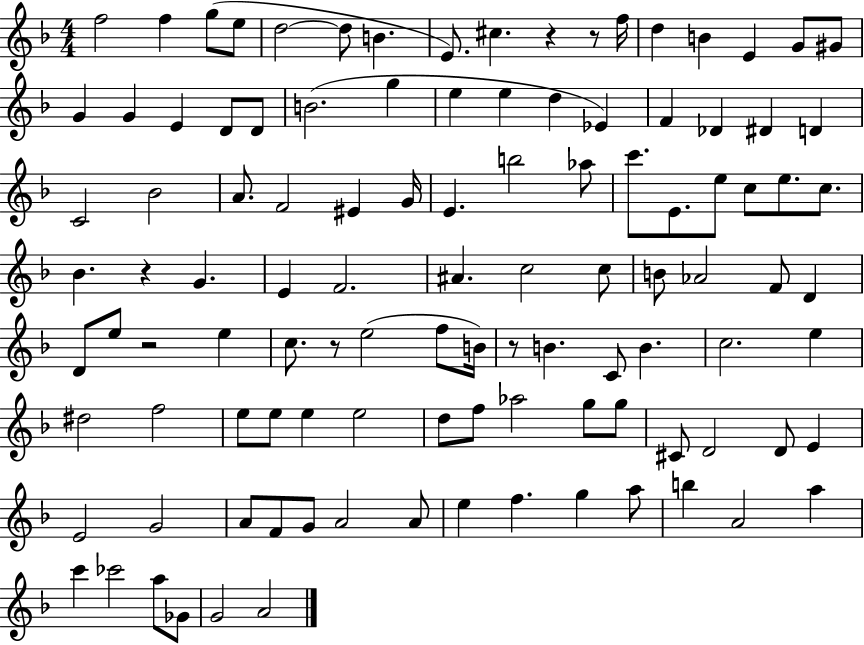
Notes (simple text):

F5/h F5/q G5/e E5/e D5/h D5/e B4/q. E4/e. C#5/q. R/q R/e F5/s D5/q B4/q E4/q G4/e G#4/e G4/q G4/q E4/q D4/e D4/e B4/h. G5/q E5/q E5/q D5/q Eb4/q F4/q Db4/q D#4/q D4/q C4/h Bb4/h A4/e. F4/h E#4/q G4/s E4/q. B5/h Ab5/e C6/e. E4/e. E5/e C5/e E5/e. C5/e. Bb4/q. R/q G4/q. E4/q F4/h. A#4/q. C5/h C5/e B4/e Ab4/h F4/e D4/q D4/e E5/e R/h E5/q C5/e. R/e E5/h F5/e B4/s R/e B4/q. C4/e B4/q. C5/h. E5/q D#5/h F5/h E5/e E5/e E5/q E5/h D5/e F5/e Ab5/h G5/e G5/e C#4/e D4/h D4/e E4/q E4/h G4/h A4/e F4/e G4/e A4/h A4/e E5/q F5/q. G5/q A5/e B5/q A4/h A5/q C6/q Cb6/h A5/e Gb4/e G4/h A4/h